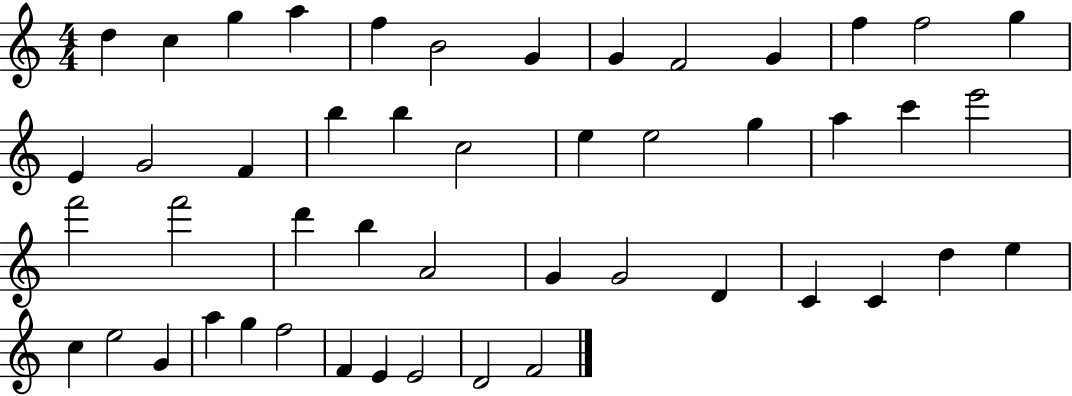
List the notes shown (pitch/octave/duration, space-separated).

D5/q C5/q G5/q A5/q F5/q B4/h G4/q G4/q F4/h G4/q F5/q F5/h G5/q E4/q G4/h F4/q B5/q B5/q C5/h E5/q E5/h G5/q A5/q C6/q E6/h F6/h F6/h D6/q B5/q A4/h G4/q G4/h D4/q C4/q C4/q D5/q E5/q C5/q E5/h G4/q A5/q G5/q F5/h F4/q E4/q E4/h D4/h F4/h